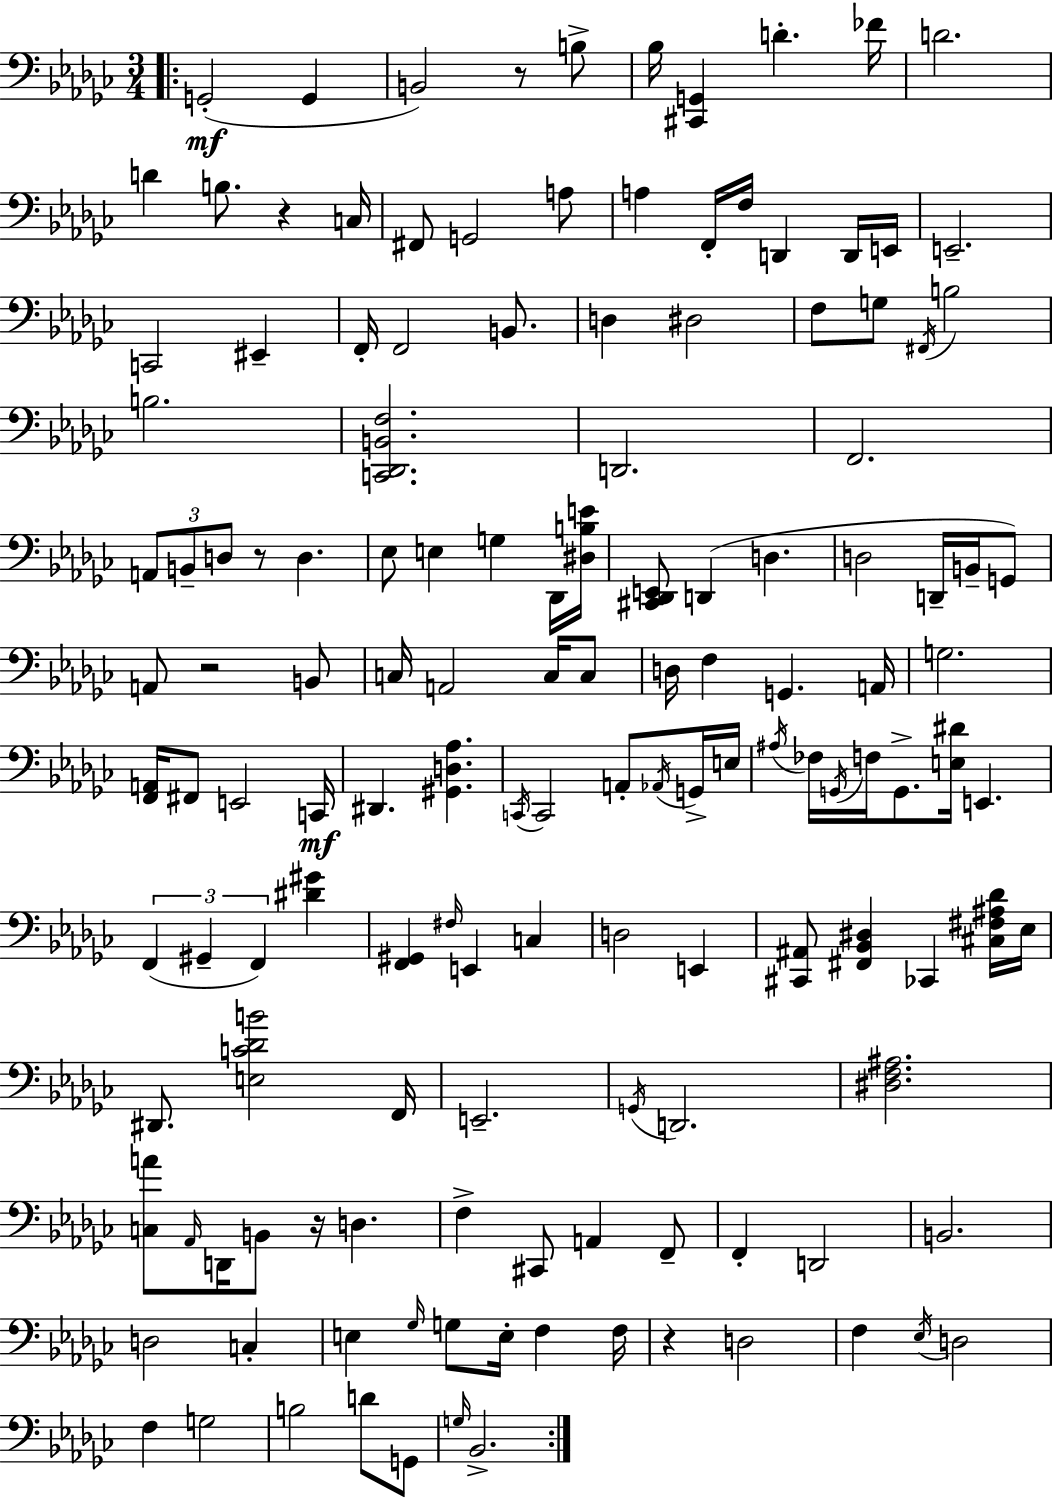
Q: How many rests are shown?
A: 6